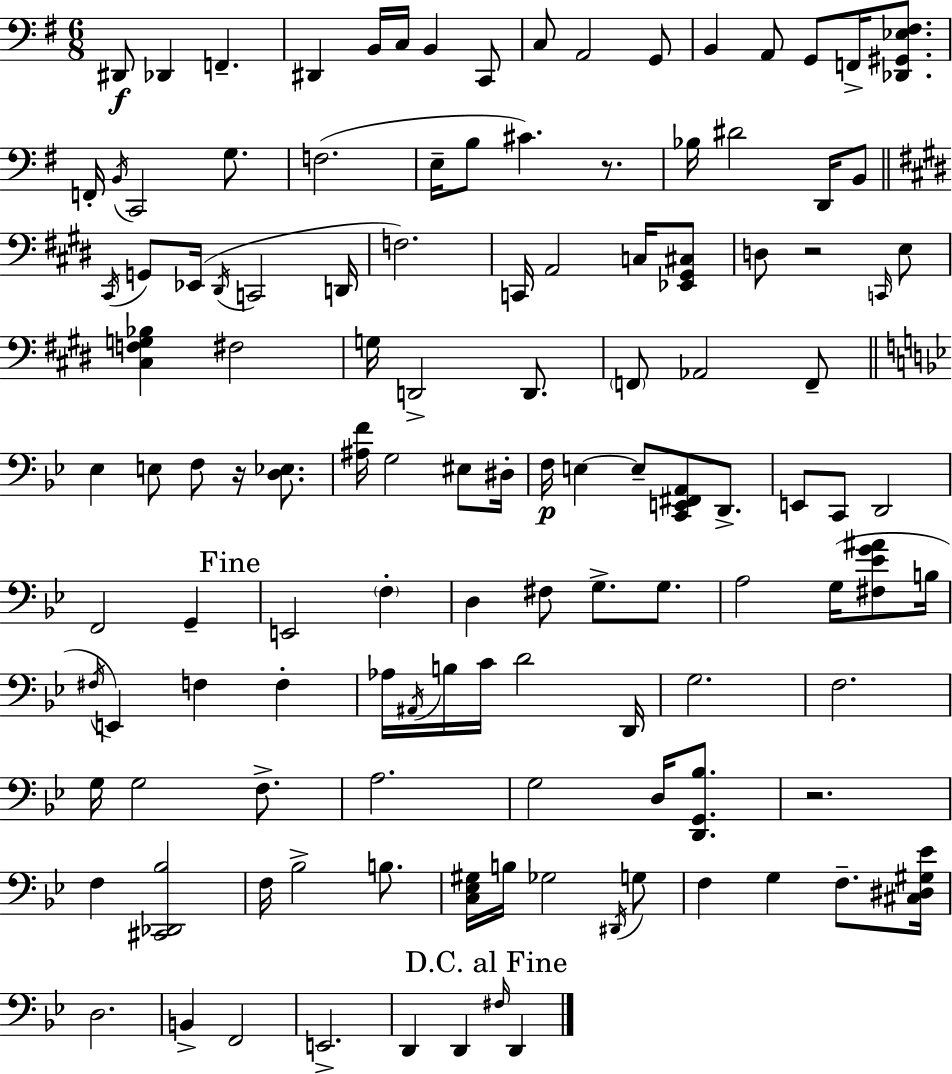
{
  \clef bass
  \numericTimeSignature
  \time 6/8
  \key e \minor
  dis,8\f des,4 f,4.-- | dis,4 b,16 c16 b,4 c,8 | c8 a,2 g,8 | b,4 a,8 g,8 f,16-> <des, gis, ees fis>8. | \break f,16-. \acciaccatura { b,16 } c,2 g8. | f2.( | e16-- b8 cis'4.) r8. | bes16 dis'2 d,16 b,8 | \break \bar "||" \break \key e \major \acciaccatura { cis,16 } g,8 ees,16( \acciaccatura { dis,16 } c,2 d,16 | f2.) | c,16 a,2 c16 <ees, gis, cis>8 | d8 r2 \grace { c,16 } e8 | \break <cis f g bes>4 fis2 | g16 d,2-> d,8. | \parenthesize f,8 aes,2 f,8-- | \bar "||" \break \key bes \major ees4 e8 f8 r16 <d ees>8. | <ais f'>16 g2 eis8 dis16-. | f16\p e4~ e8-- <c, e, fis, a,>8 d,8.-> | e,8 c,8 d,2 | \break f,2 g,4-- | \once \override Score.RehearsalMark.break-visibility = #begin-of-line-invisible \once \override Score.RehearsalMark.self-alignment-X = #RIGHT \mark "Fine" e,2 \parenthesize f4-. | d4 fis8 g8.-> g8. | a2 g16( <fis ees' g' ais'>8 b16 | \break \acciaccatura { fis16 } e,4) f4 f4-. | aes16 \acciaccatura { ais,16 } b16 c'16 d'2 d,16 | g2. | f2. | \break g16 g2 f8.-> | a2. | g2 d16 <d, g, bes>8. | r2. | \break f4 <cis, des, bes>2 | f16 bes2-> b8. | <c ees gis>16 b16 ges2 \acciaccatura { dis,16 } g8 | f4 g4 f8.-- <cis dis gis ees'>16 | \break d2. | b,4-> f,2 | e,2.-> | d,4 d,4 \grace { fis16 } d,4 | \break \once \override Score.RehearsalMark.break-visibility = #begin-of-line-invisible \once \override Score.RehearsalMark.self-alignment-X = #RIGHT \mark "D.C. al Fine" \bar "|."
}